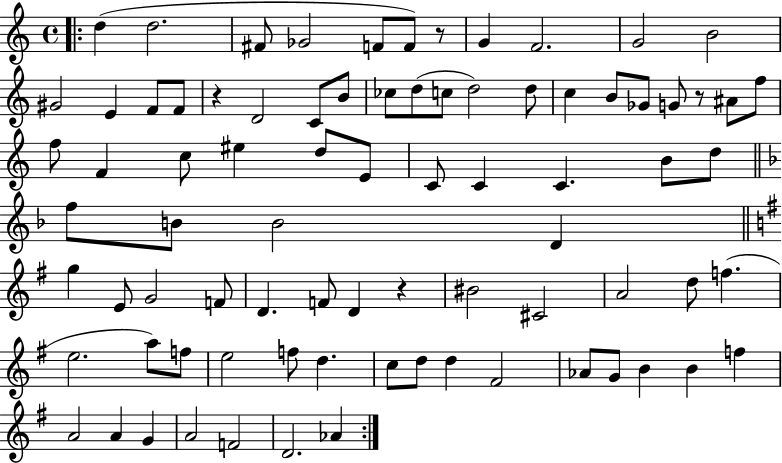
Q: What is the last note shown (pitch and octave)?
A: Ab4